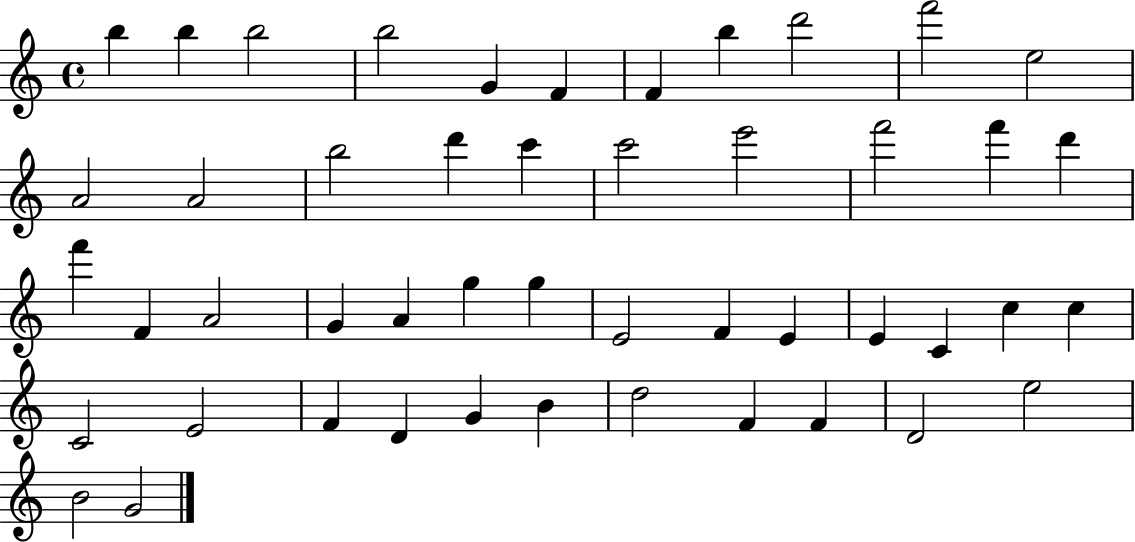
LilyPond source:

{
  \clef treble
  \time 4/4
  \defaultTimeSignature
  \key c \major
  b''4 b''4 b''2 | b''2 g'4 f'4 | f'4 b''4 d'''2 | f'''2 e''2 | \break a'2 a'2 | b''2 d'''4 c'''4 | c'''2 e'''2 | f'''2 f'''4 d'''4 | \break f'''4 f'4 a'2 | g'4 a'4 g''4 g''4 | e'2 f'4 e'4 | e'4 c'4 c''4 c''4 | \break c'2 e'2 | f'4 d'4 g'4 b'4 | d''2 f'4 f'4 | d'2 e''2 | \break b'2 g'2 | \bar "|."
}